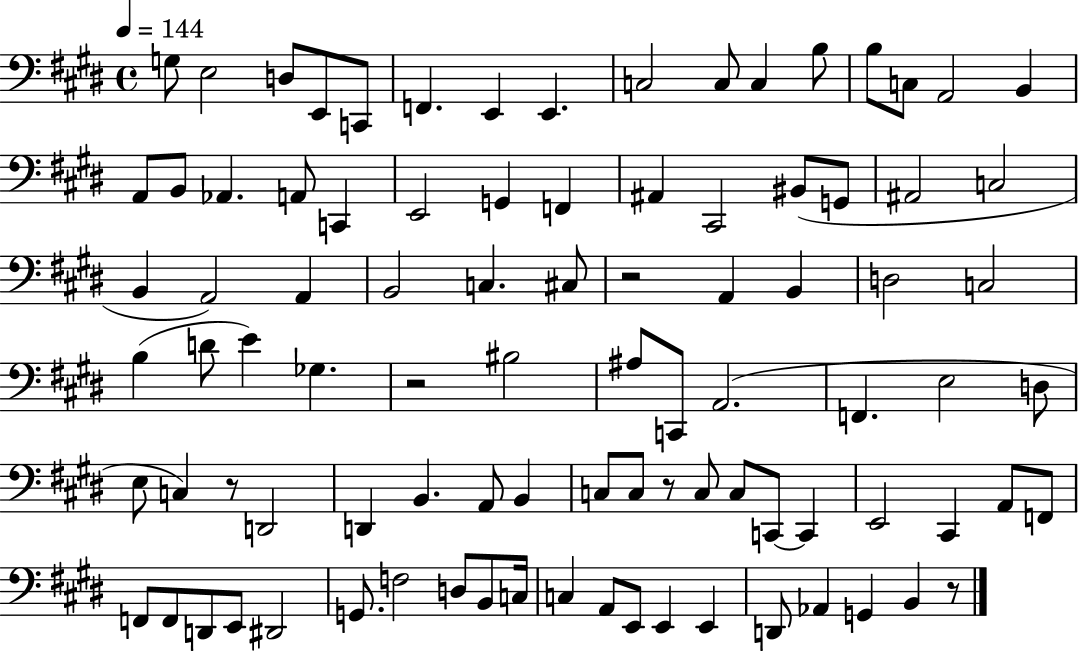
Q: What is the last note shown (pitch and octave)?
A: B2